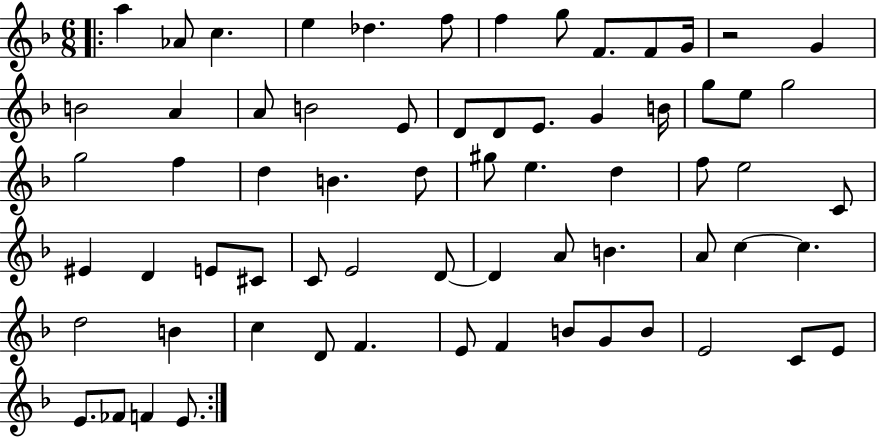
X:1
T:
M:6/8
L:1/8
K:F
|: a2 _A c3 | e2 _d3 f | f2 g F3/2 F G/2 | z4 G2 |
=B4 A2 | A =B4 E | D D E3/2 G2 =B/2 | g e g4 |
g4 f2 | d2 =B3 d | ^g e3 d2 | f e4 C |
^E2 D2 =E ^C | C E4 D- | D2 A =B3 | A c2- c3 |
d4 =B2 | c2 D F3 | E F2 =B G =B | E4 C E |
E3/2 _F =F2 E3/2 :|